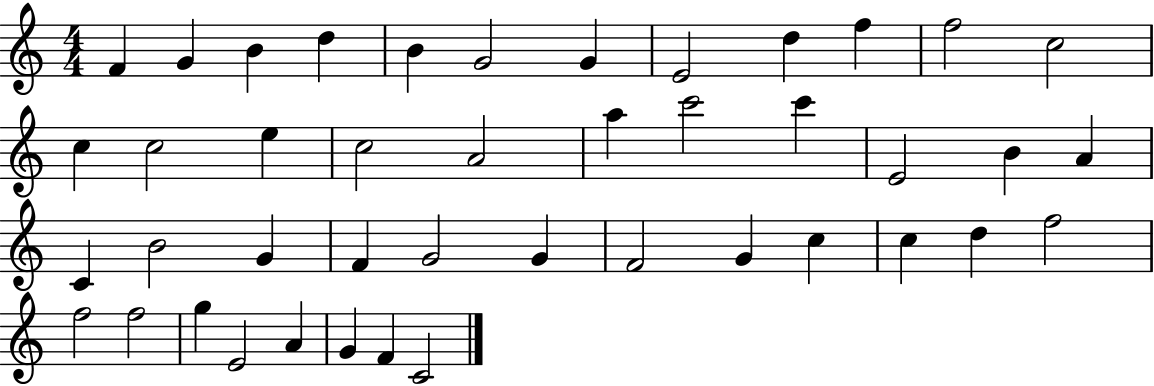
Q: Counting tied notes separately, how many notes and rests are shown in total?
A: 43